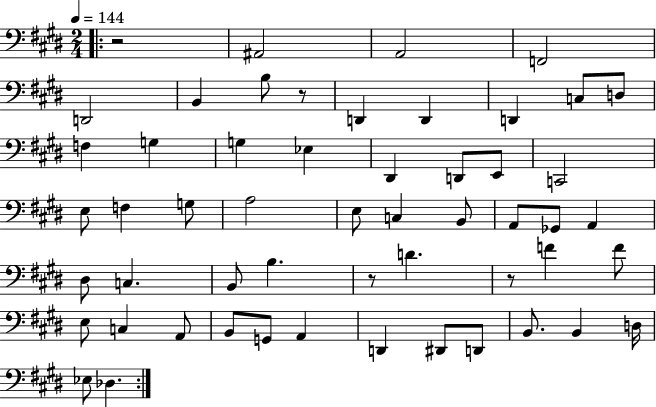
R/h A#2/h A2/h F2/h D2/h B2/q B3/e R/e D2/q D2/q D2/q C3/e D3/e F3/q G3/q G3/q Eb3/q D#2/q D2/e E2/e C2/h E3/e F3/q G3/e A3/h E3/e C3/q B2/e A2/e Gb2/e A2/q D#3/e C3/q. B2/e B3/q. R/e D4/q. R/e F4/q F4/e E3/e C3/q A2/e B2/e G2/e A2/q D2/q D#2/e D2/e B2/e. B2/q D3/s Eb3/e Db3/q.